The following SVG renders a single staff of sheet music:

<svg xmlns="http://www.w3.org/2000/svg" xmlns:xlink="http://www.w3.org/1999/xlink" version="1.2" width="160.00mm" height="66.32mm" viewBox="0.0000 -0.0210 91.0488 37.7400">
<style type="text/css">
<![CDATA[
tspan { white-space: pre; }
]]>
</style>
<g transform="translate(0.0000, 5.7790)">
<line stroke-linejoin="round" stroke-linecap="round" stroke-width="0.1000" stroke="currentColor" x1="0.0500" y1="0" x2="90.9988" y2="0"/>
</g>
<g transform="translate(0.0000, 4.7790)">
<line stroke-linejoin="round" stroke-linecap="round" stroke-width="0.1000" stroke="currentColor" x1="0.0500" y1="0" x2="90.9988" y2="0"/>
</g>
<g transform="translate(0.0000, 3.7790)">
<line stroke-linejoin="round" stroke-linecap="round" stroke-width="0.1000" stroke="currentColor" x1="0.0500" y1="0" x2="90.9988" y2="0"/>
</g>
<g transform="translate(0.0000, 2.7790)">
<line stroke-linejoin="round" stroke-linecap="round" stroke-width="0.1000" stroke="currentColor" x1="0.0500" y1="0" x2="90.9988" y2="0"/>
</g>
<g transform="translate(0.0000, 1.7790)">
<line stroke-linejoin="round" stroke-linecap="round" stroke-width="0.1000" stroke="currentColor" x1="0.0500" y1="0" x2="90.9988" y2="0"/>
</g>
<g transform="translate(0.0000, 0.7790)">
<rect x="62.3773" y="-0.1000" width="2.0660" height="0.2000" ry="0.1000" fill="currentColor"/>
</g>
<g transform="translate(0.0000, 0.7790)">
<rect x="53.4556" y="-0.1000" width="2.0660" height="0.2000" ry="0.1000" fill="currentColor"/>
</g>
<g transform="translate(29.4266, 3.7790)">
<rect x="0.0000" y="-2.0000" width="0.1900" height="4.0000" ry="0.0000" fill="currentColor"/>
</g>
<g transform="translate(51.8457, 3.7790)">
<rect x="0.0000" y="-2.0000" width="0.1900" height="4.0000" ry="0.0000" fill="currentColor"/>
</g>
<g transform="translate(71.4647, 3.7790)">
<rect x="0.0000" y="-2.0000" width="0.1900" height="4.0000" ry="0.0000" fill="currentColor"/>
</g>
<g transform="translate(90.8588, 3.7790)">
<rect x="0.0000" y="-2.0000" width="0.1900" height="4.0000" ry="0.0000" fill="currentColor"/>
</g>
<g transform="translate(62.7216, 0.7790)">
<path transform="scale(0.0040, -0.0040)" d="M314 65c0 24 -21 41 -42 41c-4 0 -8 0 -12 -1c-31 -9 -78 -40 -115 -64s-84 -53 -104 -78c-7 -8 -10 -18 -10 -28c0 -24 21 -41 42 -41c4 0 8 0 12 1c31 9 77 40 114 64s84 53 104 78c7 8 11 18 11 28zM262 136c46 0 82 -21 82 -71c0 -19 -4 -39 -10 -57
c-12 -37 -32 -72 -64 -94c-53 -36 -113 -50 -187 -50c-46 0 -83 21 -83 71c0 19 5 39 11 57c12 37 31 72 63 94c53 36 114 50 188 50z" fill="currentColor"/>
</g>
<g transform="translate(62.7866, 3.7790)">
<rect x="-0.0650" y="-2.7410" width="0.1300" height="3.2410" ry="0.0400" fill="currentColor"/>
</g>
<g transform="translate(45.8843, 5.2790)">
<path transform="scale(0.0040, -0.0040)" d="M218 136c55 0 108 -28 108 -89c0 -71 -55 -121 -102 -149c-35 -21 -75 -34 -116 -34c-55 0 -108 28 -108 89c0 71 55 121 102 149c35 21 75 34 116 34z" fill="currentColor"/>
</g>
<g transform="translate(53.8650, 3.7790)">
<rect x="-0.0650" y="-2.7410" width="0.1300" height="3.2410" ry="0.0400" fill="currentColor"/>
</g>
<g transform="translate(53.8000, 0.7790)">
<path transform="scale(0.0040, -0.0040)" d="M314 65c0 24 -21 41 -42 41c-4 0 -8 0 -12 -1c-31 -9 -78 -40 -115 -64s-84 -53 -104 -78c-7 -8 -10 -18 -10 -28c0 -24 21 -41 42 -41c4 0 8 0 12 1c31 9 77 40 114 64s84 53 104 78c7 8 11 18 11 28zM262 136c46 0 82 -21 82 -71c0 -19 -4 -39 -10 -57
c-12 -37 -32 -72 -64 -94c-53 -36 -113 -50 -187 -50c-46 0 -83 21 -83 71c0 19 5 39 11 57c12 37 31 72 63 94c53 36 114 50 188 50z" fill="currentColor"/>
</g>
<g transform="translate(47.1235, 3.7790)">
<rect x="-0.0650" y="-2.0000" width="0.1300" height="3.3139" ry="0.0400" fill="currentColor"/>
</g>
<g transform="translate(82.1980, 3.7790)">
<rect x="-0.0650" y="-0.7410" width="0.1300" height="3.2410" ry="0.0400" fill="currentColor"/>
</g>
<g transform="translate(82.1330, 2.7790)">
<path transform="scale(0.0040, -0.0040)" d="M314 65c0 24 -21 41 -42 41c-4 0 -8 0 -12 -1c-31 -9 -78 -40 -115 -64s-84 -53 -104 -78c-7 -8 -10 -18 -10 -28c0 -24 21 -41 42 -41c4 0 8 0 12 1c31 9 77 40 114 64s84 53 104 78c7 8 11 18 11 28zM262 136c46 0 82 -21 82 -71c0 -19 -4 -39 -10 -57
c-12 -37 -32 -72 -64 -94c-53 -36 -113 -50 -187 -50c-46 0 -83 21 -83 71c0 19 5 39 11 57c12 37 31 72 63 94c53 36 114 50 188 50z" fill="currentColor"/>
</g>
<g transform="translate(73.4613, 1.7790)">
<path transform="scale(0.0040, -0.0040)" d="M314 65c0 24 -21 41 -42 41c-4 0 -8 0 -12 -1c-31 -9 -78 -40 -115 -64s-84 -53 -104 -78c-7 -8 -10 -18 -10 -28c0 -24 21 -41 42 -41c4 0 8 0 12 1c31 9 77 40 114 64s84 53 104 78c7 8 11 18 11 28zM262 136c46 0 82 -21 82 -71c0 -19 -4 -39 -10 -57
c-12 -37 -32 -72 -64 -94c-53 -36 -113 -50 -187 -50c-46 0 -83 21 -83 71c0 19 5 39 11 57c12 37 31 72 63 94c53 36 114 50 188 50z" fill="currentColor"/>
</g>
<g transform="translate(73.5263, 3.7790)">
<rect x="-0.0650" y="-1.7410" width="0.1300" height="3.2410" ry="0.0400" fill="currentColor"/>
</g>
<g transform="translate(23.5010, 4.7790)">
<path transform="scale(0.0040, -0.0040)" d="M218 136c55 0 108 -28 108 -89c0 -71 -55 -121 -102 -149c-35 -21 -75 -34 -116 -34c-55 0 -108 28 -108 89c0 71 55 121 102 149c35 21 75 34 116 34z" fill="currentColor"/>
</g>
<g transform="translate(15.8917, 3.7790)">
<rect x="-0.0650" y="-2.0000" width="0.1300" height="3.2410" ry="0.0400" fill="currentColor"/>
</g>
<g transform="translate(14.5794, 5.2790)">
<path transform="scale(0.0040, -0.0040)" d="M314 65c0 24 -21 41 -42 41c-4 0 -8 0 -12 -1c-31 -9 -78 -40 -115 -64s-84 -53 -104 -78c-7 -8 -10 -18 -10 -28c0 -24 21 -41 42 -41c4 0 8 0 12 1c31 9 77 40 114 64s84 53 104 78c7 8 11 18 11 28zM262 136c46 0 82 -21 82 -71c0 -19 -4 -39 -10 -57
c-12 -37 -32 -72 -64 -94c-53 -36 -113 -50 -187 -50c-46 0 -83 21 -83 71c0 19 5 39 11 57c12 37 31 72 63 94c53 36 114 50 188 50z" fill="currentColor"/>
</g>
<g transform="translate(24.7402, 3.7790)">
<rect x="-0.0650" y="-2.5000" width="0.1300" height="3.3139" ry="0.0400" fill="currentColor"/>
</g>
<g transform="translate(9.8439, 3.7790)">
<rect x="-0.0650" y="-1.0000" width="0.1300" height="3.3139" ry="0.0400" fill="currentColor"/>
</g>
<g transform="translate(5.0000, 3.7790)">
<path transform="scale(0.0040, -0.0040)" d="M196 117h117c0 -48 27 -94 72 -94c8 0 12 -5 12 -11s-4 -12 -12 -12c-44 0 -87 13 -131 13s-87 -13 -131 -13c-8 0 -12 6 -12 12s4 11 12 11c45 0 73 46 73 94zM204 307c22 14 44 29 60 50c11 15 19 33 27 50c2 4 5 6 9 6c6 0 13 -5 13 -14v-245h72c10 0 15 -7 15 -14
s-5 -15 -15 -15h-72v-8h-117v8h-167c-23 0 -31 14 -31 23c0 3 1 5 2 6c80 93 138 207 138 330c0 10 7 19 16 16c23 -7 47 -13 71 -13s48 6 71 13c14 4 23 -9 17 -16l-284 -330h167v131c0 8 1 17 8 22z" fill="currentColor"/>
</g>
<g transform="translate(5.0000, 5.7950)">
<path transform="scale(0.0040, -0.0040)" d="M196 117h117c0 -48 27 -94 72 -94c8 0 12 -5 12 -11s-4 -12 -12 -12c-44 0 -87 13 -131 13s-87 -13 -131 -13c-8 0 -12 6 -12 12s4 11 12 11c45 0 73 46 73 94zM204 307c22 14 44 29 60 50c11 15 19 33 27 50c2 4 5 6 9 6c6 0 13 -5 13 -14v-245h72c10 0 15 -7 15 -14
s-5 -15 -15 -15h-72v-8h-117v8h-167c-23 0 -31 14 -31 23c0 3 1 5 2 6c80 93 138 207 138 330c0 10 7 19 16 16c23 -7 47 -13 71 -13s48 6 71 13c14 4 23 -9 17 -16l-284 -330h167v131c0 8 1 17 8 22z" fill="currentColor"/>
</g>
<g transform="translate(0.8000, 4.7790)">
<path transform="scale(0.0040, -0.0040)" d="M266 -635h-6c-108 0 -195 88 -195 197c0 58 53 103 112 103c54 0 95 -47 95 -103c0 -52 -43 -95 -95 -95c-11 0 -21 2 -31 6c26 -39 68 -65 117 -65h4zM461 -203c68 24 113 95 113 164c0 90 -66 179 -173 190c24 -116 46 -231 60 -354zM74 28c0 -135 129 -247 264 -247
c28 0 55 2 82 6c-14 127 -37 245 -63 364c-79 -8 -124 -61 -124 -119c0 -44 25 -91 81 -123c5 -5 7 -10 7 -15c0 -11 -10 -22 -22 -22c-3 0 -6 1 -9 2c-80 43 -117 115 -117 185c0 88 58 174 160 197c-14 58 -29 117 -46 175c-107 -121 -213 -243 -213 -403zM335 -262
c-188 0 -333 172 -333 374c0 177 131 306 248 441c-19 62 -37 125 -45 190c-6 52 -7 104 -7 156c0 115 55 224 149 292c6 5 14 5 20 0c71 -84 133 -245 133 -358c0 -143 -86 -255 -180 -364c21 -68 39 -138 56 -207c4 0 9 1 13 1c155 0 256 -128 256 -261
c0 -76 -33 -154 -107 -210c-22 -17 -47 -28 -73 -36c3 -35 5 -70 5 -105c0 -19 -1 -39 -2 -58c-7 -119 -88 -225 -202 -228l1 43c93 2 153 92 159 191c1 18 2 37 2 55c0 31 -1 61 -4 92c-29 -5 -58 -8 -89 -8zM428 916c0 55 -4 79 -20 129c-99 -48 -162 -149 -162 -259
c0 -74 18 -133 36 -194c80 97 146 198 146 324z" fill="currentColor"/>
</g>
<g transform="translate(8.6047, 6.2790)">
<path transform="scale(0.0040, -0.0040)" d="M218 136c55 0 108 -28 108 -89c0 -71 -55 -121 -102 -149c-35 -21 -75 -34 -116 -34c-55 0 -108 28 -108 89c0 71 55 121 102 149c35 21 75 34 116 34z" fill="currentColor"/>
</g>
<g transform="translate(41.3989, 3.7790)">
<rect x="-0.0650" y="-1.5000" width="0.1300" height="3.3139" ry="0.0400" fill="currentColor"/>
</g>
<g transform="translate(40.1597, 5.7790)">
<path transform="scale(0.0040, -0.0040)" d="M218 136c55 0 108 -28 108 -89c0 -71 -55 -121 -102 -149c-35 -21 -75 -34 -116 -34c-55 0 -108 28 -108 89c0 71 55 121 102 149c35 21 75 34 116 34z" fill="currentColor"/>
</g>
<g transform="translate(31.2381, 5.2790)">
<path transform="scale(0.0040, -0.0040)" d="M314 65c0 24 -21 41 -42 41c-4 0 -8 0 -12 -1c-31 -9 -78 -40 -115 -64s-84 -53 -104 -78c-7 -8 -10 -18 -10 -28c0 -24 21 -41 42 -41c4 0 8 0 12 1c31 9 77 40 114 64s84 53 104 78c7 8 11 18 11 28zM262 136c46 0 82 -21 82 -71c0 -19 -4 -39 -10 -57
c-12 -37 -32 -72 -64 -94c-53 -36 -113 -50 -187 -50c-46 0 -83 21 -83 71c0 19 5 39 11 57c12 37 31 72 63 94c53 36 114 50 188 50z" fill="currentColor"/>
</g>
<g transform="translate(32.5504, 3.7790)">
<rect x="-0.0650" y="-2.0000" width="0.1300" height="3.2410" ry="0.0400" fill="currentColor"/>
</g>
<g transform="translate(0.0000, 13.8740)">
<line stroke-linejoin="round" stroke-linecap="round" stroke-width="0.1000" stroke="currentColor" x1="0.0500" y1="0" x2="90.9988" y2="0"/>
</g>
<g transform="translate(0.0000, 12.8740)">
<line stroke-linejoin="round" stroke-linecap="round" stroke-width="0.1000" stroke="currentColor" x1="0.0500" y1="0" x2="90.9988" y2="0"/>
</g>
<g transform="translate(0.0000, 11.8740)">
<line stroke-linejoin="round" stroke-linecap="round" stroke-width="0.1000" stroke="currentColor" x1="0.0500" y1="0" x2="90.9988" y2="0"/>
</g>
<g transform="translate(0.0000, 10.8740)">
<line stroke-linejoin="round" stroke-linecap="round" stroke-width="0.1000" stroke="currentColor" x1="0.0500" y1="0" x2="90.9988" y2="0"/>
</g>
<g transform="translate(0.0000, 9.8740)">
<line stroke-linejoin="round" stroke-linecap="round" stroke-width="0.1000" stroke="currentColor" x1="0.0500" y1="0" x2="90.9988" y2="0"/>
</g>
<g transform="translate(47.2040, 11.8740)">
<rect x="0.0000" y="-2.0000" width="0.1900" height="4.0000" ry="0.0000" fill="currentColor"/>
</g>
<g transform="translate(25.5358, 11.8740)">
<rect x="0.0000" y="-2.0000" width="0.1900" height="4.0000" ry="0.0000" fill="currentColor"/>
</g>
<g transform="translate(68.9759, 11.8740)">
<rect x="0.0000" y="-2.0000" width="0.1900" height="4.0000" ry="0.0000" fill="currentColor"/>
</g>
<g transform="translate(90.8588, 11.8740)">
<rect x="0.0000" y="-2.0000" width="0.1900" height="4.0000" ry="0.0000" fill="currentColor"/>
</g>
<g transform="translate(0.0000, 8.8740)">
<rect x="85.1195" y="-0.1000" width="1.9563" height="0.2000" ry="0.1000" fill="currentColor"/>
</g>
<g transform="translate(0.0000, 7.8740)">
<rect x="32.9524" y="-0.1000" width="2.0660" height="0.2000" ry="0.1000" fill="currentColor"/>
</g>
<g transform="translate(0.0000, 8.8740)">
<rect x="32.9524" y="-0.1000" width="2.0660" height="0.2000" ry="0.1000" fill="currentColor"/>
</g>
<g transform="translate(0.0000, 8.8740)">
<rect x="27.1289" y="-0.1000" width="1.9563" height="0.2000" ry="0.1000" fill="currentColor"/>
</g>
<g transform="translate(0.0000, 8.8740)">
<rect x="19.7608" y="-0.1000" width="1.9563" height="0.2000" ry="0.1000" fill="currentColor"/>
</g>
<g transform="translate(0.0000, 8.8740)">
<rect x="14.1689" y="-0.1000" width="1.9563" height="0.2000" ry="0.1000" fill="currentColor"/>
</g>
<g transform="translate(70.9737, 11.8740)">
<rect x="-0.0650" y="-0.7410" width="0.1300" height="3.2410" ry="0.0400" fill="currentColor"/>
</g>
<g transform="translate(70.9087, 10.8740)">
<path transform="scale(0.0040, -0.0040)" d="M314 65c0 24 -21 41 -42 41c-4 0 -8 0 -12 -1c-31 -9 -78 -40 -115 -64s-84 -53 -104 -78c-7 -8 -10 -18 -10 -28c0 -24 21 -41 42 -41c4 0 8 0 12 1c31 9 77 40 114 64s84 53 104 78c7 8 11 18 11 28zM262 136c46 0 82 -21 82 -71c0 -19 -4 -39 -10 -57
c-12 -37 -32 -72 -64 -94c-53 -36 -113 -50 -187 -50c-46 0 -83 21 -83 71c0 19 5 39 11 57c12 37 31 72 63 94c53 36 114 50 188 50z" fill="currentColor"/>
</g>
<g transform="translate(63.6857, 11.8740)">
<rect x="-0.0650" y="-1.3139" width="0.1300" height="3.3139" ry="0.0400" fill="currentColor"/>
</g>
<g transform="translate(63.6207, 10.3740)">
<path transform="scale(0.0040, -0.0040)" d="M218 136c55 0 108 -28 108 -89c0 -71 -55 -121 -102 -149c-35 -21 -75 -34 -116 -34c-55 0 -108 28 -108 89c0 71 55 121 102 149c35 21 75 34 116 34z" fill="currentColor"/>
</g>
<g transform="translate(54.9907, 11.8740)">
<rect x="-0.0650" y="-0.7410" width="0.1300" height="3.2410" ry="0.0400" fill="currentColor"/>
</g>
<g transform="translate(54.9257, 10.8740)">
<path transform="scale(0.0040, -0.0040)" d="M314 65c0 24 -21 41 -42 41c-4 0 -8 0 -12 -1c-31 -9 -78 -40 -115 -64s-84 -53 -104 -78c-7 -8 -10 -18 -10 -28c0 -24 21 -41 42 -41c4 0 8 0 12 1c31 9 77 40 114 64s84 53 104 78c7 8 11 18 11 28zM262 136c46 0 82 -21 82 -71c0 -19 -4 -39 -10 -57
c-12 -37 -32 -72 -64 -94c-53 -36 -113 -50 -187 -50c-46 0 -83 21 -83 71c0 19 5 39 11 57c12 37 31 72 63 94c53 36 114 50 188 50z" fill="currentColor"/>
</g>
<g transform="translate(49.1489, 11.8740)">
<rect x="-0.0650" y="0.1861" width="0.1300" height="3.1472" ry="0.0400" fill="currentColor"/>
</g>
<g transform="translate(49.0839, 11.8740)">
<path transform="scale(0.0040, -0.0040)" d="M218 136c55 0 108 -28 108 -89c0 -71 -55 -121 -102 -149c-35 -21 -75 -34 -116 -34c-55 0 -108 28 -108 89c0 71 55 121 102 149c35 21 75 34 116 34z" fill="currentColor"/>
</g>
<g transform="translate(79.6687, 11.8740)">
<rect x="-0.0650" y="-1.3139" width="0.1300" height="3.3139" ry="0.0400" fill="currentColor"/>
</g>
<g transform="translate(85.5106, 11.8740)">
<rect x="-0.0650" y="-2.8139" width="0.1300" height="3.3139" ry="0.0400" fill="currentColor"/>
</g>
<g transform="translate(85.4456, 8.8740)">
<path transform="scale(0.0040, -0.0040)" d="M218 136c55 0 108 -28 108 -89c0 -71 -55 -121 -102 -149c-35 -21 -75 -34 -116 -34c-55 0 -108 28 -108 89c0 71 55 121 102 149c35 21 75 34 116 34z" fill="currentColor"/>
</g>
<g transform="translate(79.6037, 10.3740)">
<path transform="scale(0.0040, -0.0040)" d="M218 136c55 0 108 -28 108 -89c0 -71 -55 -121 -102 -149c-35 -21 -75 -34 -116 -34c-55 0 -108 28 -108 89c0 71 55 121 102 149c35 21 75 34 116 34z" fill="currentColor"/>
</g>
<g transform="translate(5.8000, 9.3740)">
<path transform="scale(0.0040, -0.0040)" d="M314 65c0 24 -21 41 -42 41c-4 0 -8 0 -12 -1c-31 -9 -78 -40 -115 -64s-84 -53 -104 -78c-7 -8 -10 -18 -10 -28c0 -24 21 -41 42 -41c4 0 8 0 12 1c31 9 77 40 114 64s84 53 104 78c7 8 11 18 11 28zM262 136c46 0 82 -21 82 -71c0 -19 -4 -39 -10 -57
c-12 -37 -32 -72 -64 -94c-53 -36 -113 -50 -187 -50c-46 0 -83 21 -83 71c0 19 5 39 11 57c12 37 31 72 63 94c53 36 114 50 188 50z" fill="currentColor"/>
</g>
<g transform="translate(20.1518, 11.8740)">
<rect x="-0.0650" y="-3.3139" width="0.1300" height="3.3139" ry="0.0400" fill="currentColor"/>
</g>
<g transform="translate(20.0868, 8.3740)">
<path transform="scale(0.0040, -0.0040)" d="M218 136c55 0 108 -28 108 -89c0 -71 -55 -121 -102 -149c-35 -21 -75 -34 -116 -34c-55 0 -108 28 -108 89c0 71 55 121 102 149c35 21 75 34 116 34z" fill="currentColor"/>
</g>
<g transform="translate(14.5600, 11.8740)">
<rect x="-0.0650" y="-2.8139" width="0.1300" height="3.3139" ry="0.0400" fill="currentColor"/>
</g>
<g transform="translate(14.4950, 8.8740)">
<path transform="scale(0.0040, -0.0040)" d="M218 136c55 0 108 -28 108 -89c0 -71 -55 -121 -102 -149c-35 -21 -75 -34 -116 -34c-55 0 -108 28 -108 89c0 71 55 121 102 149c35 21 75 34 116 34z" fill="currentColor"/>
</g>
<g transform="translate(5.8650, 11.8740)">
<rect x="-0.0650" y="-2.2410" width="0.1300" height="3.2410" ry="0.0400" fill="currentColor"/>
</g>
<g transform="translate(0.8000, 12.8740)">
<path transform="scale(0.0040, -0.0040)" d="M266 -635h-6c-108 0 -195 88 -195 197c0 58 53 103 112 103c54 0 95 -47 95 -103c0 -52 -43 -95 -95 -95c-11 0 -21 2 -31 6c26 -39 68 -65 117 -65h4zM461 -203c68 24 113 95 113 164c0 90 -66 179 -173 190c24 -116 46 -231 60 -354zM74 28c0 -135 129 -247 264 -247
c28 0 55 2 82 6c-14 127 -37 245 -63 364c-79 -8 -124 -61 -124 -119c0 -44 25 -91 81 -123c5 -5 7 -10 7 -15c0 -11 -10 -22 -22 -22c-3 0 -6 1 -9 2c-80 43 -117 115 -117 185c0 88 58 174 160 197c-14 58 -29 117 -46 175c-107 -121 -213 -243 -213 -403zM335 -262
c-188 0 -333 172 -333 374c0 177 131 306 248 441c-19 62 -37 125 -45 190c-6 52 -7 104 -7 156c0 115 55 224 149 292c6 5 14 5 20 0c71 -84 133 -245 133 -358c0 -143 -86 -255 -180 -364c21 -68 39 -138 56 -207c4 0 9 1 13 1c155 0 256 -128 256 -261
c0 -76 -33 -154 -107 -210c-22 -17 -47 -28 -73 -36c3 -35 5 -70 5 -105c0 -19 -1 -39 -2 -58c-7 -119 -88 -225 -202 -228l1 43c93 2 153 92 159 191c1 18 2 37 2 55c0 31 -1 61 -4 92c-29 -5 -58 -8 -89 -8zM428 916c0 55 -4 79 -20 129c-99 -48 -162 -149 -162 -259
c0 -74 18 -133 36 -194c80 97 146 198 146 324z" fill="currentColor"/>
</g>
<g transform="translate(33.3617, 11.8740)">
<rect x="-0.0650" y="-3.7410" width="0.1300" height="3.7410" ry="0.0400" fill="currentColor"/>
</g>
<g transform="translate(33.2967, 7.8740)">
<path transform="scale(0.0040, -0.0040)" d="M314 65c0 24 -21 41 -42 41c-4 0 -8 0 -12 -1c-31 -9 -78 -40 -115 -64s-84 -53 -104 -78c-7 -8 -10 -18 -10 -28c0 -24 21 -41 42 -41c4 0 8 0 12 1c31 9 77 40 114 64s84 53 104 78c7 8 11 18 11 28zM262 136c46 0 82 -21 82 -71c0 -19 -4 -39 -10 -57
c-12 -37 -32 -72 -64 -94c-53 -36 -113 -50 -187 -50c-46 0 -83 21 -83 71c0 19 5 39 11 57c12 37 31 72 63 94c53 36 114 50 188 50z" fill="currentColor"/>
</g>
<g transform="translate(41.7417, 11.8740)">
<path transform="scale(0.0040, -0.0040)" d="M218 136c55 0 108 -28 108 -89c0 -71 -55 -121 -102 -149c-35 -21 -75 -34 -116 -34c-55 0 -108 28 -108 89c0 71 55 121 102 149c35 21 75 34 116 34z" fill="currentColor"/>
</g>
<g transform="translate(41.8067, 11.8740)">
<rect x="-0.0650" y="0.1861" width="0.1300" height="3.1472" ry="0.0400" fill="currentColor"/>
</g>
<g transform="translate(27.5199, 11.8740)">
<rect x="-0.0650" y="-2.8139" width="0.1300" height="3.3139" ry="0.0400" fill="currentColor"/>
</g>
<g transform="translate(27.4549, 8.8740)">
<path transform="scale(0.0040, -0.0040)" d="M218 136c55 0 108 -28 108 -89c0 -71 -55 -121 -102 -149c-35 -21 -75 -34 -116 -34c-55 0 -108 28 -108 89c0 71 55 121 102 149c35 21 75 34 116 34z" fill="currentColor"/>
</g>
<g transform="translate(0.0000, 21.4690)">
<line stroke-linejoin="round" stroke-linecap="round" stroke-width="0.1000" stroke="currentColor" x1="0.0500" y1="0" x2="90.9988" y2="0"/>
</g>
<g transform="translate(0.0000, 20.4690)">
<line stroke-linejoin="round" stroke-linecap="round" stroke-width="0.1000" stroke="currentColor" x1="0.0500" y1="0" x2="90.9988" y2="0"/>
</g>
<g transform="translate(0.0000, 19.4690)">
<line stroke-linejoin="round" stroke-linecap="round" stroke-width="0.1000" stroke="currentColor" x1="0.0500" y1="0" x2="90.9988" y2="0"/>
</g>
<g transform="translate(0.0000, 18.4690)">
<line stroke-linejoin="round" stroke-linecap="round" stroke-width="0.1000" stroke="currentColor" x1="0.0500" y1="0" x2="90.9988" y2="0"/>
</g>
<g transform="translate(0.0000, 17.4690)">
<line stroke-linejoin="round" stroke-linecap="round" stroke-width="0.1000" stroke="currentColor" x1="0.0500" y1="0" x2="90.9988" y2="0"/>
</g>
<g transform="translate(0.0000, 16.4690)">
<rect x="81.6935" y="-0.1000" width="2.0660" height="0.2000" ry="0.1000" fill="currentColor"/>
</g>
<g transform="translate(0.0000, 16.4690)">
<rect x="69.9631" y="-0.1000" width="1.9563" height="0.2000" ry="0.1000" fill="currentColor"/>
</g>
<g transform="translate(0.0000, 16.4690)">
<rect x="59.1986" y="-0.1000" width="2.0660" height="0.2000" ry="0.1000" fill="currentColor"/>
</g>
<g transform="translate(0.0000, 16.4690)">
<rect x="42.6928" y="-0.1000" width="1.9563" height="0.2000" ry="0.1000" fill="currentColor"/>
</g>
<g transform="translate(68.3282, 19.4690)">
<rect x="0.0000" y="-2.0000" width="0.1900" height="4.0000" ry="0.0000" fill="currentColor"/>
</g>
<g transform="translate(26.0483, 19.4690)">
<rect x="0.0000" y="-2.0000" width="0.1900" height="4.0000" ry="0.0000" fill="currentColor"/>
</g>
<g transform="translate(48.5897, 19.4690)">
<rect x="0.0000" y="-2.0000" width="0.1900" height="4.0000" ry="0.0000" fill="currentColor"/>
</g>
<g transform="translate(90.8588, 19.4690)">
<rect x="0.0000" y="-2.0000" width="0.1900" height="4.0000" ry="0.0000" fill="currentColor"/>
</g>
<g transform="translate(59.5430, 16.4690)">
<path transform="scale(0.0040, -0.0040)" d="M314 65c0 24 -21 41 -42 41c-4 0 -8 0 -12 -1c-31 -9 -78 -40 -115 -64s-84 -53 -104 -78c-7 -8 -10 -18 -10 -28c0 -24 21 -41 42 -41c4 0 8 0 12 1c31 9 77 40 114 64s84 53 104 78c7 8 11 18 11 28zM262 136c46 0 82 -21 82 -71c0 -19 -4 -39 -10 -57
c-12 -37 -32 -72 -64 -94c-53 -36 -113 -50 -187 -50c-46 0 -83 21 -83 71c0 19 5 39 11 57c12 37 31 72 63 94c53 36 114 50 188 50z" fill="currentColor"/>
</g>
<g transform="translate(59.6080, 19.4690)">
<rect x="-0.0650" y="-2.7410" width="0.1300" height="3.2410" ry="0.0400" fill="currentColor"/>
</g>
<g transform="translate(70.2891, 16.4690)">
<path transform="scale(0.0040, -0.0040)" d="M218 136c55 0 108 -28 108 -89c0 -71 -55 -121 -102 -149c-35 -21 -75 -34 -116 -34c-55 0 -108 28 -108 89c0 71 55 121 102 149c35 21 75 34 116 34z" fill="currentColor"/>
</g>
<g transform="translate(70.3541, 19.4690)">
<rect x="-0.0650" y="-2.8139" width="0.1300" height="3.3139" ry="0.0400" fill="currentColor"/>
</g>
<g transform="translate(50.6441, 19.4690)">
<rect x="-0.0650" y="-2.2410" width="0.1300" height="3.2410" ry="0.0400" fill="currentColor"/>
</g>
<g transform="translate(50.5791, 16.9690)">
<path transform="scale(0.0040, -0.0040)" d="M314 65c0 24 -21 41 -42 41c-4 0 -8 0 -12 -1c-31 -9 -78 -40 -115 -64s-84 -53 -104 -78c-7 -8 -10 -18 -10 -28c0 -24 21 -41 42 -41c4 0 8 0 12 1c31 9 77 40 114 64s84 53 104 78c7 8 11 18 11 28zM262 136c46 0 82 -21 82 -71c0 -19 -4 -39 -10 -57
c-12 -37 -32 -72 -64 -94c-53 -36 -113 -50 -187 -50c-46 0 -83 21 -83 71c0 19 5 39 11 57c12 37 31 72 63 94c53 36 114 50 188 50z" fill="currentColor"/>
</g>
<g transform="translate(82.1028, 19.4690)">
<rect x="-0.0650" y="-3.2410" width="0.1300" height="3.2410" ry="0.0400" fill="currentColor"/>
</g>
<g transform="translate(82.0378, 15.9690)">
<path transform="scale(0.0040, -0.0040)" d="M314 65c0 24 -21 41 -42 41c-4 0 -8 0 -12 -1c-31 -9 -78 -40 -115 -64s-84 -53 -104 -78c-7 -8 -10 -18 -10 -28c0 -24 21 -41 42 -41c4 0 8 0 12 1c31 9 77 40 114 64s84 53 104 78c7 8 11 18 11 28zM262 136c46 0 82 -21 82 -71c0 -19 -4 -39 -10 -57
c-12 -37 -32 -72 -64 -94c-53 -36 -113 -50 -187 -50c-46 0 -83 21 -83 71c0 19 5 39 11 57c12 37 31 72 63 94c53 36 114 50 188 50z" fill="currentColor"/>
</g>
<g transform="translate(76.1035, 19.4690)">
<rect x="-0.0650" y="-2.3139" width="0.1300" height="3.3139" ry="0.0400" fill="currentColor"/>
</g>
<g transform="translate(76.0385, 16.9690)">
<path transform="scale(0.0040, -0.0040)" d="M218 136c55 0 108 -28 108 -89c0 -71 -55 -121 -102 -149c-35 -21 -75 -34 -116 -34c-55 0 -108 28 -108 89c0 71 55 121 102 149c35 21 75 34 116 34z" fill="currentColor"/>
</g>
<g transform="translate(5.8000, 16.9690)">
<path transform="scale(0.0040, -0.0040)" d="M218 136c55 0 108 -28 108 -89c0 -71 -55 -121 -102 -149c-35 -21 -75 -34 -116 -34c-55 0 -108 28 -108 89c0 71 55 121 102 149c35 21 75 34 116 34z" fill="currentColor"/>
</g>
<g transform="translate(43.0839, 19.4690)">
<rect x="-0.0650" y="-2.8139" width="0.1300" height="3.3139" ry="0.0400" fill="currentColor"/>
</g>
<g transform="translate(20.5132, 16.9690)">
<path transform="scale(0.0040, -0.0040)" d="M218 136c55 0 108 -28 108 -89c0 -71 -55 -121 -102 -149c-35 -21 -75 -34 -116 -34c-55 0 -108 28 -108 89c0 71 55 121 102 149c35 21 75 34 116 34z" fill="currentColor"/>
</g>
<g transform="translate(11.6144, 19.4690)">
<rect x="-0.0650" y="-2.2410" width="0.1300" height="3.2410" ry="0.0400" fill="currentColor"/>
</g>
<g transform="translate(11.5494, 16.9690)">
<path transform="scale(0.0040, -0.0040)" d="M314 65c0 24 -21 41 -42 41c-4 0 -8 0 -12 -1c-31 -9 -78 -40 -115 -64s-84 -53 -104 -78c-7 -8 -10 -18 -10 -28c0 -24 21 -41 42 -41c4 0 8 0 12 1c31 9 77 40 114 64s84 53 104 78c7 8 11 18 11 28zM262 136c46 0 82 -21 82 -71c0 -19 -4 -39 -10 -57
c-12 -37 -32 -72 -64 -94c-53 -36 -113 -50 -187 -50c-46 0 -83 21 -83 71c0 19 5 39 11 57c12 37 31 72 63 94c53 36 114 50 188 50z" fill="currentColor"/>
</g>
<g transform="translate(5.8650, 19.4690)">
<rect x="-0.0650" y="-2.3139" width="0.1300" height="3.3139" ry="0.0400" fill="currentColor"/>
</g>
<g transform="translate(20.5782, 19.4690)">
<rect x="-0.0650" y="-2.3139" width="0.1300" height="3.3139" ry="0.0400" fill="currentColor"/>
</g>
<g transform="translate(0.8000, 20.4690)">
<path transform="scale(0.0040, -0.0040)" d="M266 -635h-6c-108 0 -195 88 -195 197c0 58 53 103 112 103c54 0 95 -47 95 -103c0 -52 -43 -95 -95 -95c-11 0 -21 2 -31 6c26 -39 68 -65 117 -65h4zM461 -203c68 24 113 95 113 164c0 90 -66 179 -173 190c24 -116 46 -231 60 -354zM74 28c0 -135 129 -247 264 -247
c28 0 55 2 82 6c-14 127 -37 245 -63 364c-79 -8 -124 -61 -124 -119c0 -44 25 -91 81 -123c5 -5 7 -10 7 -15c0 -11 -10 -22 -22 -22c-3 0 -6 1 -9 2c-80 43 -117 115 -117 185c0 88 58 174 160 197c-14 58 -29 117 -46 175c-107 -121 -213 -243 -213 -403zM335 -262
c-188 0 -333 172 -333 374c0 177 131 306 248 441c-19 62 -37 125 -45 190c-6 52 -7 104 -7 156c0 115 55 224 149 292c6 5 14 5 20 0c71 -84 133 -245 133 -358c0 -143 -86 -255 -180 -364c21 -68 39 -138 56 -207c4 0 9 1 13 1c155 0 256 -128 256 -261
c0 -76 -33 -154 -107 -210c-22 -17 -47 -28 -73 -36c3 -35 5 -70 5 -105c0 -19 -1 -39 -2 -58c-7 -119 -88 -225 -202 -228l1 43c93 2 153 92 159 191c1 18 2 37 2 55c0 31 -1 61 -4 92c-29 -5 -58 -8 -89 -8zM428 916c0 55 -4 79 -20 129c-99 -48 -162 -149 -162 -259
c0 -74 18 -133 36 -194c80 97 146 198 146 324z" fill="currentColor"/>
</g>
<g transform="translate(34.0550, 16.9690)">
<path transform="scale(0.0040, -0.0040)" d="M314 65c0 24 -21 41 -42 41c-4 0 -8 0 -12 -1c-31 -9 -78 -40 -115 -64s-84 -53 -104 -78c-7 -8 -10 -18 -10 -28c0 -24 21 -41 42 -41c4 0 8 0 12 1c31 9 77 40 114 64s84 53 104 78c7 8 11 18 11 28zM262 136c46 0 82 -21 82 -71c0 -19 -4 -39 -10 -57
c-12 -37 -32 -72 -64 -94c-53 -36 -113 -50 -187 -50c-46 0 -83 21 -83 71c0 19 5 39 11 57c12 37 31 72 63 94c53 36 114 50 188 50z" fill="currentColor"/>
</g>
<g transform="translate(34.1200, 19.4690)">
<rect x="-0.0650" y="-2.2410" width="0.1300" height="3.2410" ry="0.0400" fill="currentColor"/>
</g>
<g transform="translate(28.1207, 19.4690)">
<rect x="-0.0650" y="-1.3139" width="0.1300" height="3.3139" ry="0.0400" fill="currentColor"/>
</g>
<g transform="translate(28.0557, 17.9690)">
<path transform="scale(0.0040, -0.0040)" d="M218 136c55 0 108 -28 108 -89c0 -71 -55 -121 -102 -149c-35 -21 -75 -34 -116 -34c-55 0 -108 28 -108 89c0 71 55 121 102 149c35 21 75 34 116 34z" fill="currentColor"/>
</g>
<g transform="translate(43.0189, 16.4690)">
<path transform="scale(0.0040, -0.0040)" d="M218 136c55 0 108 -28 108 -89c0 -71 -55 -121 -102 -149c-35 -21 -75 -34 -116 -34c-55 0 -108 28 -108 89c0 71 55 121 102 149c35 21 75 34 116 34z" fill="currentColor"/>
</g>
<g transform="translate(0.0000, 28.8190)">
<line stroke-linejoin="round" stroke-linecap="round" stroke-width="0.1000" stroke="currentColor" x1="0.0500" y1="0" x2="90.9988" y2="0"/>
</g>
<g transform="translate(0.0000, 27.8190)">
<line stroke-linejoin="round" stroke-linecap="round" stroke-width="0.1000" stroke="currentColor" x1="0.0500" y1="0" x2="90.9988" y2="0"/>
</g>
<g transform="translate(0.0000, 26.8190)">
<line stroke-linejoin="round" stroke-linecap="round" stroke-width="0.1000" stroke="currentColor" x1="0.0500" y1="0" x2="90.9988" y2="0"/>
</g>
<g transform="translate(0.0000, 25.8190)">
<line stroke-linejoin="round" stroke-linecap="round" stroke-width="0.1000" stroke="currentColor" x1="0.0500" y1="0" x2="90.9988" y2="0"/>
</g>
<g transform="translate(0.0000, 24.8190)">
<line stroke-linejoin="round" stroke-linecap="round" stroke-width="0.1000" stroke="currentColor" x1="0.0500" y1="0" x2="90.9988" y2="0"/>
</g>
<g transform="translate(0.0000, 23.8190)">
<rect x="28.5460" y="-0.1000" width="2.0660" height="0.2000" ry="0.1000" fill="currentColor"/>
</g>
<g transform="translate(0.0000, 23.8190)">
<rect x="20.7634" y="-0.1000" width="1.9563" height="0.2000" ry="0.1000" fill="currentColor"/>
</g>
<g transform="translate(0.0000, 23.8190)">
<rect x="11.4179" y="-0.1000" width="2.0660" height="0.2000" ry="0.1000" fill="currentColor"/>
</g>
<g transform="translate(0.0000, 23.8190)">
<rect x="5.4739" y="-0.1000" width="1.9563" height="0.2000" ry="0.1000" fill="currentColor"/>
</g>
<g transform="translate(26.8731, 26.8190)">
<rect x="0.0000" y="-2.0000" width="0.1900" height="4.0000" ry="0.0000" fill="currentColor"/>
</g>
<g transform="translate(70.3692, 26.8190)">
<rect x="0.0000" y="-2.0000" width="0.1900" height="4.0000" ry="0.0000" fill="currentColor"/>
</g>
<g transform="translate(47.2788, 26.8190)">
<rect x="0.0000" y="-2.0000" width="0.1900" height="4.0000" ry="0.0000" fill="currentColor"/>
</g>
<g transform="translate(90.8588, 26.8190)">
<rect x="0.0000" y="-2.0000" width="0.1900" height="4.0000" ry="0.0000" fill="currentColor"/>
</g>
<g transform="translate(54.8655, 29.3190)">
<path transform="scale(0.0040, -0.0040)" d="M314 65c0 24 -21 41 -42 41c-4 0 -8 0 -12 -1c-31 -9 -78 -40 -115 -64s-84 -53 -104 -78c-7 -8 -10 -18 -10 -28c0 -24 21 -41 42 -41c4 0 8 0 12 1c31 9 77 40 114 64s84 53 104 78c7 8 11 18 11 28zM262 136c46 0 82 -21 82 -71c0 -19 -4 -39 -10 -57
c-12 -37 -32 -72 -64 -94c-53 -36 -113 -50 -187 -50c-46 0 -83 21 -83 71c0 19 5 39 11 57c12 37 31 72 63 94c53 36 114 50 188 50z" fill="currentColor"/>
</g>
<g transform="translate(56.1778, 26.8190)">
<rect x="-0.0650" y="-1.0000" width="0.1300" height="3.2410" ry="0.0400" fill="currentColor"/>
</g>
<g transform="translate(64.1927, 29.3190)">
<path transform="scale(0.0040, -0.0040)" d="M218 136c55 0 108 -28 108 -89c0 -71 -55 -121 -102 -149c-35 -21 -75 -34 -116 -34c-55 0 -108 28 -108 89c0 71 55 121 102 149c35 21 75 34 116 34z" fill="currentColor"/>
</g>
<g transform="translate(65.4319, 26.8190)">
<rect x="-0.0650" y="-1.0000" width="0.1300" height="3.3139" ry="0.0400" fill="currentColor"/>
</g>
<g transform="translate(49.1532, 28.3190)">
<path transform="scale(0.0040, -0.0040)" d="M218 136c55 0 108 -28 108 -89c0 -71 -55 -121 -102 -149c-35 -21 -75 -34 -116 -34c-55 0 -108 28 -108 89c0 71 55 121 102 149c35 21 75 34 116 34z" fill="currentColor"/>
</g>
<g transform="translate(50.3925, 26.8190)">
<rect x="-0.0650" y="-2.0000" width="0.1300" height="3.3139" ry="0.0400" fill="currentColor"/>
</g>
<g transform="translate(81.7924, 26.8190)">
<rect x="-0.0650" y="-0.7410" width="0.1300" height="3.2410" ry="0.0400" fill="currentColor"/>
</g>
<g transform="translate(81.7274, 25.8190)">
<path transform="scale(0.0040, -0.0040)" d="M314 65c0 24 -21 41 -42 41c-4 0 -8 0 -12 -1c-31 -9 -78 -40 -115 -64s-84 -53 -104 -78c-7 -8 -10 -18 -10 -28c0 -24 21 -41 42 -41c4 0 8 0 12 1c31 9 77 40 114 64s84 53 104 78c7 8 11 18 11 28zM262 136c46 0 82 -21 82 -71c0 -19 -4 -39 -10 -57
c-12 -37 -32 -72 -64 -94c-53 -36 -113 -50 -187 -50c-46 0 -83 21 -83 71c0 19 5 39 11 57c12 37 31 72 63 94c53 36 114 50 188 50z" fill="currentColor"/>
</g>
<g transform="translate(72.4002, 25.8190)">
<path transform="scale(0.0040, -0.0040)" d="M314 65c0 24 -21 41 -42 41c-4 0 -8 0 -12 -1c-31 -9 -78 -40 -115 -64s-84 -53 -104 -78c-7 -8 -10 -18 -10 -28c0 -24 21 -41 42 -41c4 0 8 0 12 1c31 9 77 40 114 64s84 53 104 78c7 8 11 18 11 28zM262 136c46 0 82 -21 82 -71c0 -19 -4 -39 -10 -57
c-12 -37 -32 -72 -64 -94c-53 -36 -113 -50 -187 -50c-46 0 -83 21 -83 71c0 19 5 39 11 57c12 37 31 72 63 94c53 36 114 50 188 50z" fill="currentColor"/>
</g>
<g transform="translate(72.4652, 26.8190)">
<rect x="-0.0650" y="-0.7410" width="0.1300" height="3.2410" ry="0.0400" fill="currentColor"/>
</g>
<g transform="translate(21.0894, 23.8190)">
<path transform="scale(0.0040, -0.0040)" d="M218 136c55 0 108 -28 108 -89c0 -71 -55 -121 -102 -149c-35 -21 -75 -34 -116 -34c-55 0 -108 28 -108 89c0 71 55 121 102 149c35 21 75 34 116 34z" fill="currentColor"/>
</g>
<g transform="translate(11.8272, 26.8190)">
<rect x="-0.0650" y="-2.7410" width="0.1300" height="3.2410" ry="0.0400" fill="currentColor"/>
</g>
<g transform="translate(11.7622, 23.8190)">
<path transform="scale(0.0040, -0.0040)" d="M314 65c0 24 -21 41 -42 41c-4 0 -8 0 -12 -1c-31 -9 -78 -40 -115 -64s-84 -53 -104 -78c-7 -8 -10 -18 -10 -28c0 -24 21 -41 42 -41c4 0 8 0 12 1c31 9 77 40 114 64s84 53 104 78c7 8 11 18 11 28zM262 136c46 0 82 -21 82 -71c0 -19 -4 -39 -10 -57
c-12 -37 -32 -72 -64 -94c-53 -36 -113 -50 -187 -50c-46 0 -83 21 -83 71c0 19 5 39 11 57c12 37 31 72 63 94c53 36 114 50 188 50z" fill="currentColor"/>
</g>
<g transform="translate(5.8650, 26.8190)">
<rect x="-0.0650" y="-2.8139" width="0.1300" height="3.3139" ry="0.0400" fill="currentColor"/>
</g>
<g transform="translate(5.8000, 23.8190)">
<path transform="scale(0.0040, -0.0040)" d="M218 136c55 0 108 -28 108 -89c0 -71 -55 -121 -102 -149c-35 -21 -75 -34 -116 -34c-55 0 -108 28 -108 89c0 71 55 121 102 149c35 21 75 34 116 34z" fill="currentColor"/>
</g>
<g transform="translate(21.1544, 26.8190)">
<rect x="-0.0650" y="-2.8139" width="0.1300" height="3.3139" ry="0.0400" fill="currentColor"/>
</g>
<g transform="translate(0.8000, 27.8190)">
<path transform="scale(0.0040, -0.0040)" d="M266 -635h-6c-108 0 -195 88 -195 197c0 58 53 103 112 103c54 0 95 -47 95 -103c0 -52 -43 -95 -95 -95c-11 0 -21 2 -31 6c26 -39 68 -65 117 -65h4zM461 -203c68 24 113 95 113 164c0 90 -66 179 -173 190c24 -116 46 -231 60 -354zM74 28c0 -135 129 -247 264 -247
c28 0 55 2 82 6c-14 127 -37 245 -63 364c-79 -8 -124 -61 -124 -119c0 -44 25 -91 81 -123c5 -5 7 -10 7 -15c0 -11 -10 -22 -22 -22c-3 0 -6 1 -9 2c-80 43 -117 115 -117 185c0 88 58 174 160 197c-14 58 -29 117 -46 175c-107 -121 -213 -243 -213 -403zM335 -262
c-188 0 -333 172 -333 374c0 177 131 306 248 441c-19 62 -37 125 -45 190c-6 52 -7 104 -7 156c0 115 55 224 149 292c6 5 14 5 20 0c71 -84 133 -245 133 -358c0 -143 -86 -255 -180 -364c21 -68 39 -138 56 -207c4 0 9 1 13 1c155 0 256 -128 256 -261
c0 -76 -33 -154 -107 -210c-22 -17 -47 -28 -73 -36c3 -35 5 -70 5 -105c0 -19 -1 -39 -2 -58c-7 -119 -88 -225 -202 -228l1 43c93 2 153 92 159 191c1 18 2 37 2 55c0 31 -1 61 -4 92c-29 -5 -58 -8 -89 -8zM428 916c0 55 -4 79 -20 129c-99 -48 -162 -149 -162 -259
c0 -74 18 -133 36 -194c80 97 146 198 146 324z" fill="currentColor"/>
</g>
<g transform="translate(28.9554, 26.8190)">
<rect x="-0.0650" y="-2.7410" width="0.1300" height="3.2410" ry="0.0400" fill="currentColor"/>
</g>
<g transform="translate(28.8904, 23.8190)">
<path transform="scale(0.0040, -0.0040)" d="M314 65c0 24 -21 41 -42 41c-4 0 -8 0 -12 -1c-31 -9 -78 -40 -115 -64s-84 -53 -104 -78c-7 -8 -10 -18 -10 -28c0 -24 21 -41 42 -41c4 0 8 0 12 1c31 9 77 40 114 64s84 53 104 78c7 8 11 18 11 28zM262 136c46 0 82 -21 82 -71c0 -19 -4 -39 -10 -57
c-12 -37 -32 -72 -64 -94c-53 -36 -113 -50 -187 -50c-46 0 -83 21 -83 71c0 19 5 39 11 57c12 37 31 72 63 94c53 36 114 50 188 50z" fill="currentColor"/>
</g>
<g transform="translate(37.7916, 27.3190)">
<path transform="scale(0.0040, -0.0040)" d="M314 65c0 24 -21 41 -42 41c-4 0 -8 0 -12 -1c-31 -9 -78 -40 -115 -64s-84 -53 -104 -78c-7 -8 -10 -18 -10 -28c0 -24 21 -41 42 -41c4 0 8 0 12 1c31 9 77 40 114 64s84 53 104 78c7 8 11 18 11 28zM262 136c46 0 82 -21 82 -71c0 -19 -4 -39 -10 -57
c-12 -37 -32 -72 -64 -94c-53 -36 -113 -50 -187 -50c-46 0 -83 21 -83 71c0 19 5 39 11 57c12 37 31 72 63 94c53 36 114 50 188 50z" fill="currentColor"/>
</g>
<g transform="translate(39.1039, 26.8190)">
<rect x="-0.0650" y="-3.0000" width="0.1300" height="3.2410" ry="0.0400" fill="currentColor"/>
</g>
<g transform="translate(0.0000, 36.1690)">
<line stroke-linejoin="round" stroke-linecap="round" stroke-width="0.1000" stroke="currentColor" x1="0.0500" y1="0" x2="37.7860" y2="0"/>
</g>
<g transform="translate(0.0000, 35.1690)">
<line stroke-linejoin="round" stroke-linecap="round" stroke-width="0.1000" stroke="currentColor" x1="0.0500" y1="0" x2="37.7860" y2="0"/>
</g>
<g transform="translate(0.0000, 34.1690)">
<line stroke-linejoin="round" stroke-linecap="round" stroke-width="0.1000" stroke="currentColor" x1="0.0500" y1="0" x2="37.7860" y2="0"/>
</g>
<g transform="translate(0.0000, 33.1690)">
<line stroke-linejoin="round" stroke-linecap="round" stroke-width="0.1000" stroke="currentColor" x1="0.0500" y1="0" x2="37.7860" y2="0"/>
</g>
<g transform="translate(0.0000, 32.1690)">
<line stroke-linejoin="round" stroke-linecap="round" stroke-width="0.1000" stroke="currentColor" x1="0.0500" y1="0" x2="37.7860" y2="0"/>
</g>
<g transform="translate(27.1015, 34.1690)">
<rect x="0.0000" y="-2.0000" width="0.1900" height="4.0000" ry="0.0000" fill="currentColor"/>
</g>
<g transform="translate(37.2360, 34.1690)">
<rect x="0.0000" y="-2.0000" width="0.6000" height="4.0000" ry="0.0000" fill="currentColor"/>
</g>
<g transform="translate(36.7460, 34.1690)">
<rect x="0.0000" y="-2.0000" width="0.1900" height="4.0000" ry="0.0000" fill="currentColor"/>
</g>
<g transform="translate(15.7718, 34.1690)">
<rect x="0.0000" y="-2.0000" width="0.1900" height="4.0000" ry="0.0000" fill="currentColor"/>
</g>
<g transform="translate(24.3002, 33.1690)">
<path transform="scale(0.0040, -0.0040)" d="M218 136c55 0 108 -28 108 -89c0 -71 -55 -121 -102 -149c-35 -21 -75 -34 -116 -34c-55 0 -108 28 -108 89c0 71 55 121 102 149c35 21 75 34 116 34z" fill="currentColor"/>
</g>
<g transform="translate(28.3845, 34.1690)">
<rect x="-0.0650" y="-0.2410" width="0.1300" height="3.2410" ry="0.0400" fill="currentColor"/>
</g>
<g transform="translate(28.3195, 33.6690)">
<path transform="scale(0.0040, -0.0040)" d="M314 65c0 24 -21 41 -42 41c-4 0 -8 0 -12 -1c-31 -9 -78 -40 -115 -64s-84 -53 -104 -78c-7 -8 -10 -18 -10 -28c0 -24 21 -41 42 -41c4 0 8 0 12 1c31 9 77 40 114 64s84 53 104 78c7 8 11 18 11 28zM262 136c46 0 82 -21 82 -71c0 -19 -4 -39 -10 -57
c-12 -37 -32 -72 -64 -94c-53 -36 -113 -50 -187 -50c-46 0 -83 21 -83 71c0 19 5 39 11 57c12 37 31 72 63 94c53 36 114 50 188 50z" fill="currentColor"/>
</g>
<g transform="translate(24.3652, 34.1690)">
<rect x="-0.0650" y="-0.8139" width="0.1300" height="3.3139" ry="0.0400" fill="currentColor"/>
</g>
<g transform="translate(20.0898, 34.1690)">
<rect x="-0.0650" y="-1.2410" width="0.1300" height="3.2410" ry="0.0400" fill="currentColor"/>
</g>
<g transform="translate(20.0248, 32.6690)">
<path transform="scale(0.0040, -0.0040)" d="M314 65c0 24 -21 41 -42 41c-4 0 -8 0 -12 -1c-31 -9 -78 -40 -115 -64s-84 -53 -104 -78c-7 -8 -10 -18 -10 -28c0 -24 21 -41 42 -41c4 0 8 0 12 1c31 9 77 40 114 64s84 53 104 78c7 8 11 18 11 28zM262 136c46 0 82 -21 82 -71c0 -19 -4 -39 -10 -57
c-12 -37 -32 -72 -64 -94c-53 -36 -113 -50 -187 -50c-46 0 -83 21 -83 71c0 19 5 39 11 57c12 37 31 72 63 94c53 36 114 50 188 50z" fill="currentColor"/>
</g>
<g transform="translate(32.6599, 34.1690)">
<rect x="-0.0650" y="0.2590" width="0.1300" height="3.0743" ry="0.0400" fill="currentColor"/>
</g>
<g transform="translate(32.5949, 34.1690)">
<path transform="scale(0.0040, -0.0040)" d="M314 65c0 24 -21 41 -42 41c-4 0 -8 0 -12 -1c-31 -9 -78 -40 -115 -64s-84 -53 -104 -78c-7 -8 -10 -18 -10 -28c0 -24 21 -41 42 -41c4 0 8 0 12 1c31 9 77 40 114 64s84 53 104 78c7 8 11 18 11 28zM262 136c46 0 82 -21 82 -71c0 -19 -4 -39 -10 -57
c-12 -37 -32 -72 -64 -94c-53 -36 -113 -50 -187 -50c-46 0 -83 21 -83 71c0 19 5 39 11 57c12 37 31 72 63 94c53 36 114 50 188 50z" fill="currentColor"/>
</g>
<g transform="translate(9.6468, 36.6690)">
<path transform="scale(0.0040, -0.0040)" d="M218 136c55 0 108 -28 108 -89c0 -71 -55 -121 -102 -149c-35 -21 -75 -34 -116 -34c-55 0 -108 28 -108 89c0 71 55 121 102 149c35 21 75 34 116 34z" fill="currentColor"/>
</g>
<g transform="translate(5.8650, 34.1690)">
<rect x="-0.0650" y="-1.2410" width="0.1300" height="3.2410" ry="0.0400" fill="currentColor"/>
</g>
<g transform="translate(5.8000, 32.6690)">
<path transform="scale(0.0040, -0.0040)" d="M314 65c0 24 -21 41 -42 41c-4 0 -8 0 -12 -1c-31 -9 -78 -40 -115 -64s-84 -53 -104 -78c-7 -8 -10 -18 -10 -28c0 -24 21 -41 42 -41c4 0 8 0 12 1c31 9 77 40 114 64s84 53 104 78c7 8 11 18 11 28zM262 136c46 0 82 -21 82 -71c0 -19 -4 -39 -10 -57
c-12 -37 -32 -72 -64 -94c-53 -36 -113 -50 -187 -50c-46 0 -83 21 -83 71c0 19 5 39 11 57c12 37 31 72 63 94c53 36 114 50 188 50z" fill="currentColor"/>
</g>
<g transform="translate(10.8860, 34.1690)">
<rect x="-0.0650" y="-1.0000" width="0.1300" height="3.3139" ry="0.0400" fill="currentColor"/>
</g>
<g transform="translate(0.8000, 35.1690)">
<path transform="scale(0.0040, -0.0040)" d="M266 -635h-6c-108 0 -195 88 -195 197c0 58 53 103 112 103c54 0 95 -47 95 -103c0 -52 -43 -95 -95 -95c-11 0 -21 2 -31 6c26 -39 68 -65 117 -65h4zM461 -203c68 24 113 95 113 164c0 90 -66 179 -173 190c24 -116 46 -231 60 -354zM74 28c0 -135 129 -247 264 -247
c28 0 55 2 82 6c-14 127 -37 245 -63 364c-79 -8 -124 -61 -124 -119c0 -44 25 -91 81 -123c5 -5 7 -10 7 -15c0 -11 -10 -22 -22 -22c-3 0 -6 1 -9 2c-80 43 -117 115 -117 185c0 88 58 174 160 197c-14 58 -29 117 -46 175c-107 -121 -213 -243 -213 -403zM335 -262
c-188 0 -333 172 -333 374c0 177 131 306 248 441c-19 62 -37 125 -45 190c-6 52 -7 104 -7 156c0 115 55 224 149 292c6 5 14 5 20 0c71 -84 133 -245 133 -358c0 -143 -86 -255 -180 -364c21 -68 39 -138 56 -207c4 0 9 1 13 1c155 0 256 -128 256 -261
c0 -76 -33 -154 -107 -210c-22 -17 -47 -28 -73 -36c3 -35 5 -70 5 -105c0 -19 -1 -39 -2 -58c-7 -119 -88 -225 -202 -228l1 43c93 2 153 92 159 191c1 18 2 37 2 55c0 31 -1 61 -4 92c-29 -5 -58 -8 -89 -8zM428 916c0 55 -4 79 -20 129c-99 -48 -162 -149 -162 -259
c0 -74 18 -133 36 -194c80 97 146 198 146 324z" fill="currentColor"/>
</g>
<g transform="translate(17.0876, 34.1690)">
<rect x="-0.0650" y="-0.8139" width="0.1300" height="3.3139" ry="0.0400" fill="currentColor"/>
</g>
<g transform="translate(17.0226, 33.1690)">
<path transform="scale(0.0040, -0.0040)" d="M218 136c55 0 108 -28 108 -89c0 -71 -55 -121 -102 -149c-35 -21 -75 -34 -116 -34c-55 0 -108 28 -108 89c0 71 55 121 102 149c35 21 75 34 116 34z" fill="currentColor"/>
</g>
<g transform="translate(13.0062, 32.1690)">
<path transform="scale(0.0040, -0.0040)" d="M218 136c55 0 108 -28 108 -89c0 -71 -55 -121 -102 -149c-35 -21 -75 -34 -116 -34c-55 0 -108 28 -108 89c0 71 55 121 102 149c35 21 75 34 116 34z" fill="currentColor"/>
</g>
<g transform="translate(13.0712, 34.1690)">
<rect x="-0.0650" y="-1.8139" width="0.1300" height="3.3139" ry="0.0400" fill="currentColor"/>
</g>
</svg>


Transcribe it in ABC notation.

X:1
T:
M:4/4
L:1/8
K:C
D2 F4 G2 | F4 E2 F2 | a4 a4 | f4 d4 |
g4 a2 b2 | a2 c'4 B2 | B2 d4 e2 | d4 e2 a2 |
g2 g4 g2 | e2 g4 a2 | g4 a4 | a2 g2 b4 |
a2 a4 a2 | a4 A4 | F2 D4 D2 | d4 d4 |
e4 D2 f2 | d2 e4 d2 | c4 B4 |]